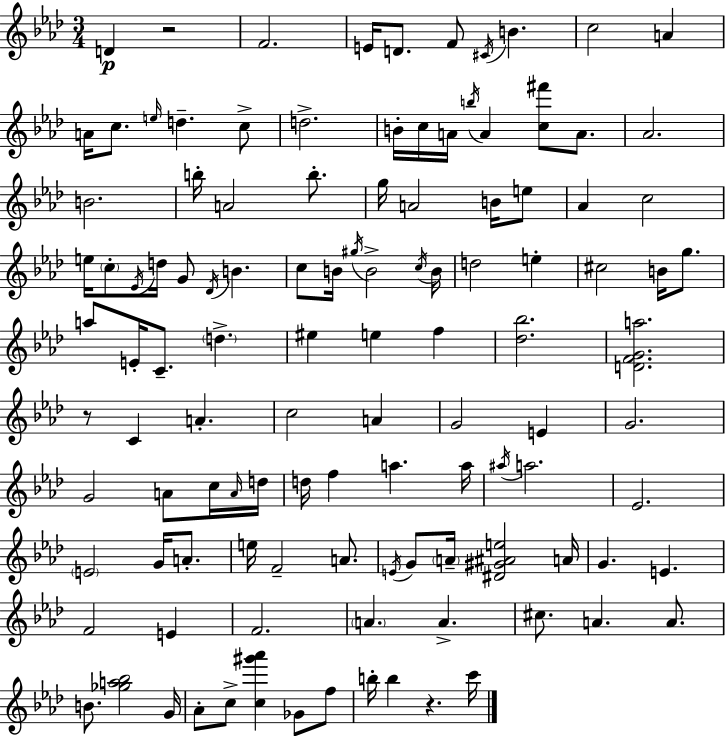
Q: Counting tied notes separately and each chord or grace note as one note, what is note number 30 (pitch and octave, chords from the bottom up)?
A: B4